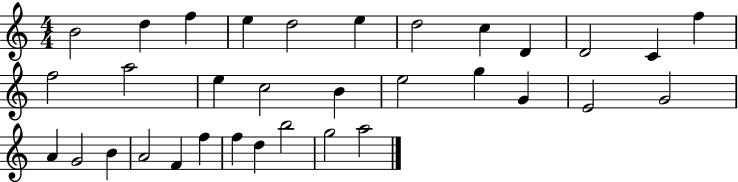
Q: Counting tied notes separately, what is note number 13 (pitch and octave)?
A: F5